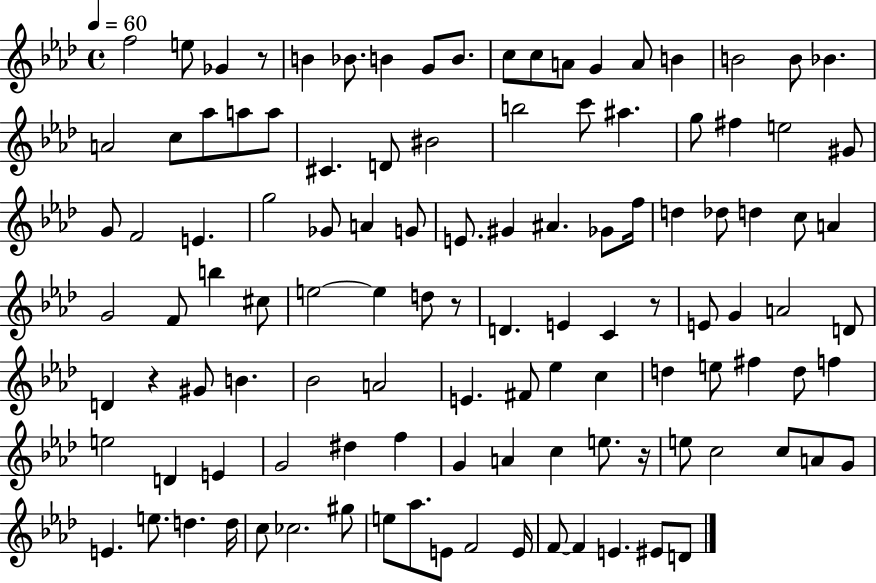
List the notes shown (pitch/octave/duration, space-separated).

F5/h E5/e Gb4/q R/e B4/q Bb4/e. B4/q G4/e B4/e. C5/e C5/e A4/e G4/q A4/e B4/q B4/h B4/e Bb4/q. A4/h C5/e Ab5/e A5/e A5/e C#4/q. D4/e B#4/h B5/h C6/e A#5/q. G5/e F#5/q E5/h G#4/e G4/e F4/h E4/q. G5/h Gb4/e A4/q G4/e E4/e. G#4/q A#4/q. Gb4/e F5/s D5/q Db5/e D5/q C5/e A4/q G4/h F4/e B5/q C#5/e E5/h E5/q D5/e R/e D4/q. E4/q C4/q R/e E4/e G4/q A4/h D4/e D4/q R/q G#4/e B4/q. Bb4/h A4/h E4/q. F#4/e Eb5/q C5/q D5/q E5/e F#5/q D5/e F5/q E5/h D4/q E4/q G4/h D#5/q F5/q G4/q A4/q C5/q E5/e. R/s E5/e C5/h C5/e A4/e G4/e E4/q. E5/e. D5/q. D5/s C5/e Cb5/h. G#5/e E5/e Ab5/e. E4/e F4/h E4/s F4/e F4/q E4/q. E#4/e D4/e